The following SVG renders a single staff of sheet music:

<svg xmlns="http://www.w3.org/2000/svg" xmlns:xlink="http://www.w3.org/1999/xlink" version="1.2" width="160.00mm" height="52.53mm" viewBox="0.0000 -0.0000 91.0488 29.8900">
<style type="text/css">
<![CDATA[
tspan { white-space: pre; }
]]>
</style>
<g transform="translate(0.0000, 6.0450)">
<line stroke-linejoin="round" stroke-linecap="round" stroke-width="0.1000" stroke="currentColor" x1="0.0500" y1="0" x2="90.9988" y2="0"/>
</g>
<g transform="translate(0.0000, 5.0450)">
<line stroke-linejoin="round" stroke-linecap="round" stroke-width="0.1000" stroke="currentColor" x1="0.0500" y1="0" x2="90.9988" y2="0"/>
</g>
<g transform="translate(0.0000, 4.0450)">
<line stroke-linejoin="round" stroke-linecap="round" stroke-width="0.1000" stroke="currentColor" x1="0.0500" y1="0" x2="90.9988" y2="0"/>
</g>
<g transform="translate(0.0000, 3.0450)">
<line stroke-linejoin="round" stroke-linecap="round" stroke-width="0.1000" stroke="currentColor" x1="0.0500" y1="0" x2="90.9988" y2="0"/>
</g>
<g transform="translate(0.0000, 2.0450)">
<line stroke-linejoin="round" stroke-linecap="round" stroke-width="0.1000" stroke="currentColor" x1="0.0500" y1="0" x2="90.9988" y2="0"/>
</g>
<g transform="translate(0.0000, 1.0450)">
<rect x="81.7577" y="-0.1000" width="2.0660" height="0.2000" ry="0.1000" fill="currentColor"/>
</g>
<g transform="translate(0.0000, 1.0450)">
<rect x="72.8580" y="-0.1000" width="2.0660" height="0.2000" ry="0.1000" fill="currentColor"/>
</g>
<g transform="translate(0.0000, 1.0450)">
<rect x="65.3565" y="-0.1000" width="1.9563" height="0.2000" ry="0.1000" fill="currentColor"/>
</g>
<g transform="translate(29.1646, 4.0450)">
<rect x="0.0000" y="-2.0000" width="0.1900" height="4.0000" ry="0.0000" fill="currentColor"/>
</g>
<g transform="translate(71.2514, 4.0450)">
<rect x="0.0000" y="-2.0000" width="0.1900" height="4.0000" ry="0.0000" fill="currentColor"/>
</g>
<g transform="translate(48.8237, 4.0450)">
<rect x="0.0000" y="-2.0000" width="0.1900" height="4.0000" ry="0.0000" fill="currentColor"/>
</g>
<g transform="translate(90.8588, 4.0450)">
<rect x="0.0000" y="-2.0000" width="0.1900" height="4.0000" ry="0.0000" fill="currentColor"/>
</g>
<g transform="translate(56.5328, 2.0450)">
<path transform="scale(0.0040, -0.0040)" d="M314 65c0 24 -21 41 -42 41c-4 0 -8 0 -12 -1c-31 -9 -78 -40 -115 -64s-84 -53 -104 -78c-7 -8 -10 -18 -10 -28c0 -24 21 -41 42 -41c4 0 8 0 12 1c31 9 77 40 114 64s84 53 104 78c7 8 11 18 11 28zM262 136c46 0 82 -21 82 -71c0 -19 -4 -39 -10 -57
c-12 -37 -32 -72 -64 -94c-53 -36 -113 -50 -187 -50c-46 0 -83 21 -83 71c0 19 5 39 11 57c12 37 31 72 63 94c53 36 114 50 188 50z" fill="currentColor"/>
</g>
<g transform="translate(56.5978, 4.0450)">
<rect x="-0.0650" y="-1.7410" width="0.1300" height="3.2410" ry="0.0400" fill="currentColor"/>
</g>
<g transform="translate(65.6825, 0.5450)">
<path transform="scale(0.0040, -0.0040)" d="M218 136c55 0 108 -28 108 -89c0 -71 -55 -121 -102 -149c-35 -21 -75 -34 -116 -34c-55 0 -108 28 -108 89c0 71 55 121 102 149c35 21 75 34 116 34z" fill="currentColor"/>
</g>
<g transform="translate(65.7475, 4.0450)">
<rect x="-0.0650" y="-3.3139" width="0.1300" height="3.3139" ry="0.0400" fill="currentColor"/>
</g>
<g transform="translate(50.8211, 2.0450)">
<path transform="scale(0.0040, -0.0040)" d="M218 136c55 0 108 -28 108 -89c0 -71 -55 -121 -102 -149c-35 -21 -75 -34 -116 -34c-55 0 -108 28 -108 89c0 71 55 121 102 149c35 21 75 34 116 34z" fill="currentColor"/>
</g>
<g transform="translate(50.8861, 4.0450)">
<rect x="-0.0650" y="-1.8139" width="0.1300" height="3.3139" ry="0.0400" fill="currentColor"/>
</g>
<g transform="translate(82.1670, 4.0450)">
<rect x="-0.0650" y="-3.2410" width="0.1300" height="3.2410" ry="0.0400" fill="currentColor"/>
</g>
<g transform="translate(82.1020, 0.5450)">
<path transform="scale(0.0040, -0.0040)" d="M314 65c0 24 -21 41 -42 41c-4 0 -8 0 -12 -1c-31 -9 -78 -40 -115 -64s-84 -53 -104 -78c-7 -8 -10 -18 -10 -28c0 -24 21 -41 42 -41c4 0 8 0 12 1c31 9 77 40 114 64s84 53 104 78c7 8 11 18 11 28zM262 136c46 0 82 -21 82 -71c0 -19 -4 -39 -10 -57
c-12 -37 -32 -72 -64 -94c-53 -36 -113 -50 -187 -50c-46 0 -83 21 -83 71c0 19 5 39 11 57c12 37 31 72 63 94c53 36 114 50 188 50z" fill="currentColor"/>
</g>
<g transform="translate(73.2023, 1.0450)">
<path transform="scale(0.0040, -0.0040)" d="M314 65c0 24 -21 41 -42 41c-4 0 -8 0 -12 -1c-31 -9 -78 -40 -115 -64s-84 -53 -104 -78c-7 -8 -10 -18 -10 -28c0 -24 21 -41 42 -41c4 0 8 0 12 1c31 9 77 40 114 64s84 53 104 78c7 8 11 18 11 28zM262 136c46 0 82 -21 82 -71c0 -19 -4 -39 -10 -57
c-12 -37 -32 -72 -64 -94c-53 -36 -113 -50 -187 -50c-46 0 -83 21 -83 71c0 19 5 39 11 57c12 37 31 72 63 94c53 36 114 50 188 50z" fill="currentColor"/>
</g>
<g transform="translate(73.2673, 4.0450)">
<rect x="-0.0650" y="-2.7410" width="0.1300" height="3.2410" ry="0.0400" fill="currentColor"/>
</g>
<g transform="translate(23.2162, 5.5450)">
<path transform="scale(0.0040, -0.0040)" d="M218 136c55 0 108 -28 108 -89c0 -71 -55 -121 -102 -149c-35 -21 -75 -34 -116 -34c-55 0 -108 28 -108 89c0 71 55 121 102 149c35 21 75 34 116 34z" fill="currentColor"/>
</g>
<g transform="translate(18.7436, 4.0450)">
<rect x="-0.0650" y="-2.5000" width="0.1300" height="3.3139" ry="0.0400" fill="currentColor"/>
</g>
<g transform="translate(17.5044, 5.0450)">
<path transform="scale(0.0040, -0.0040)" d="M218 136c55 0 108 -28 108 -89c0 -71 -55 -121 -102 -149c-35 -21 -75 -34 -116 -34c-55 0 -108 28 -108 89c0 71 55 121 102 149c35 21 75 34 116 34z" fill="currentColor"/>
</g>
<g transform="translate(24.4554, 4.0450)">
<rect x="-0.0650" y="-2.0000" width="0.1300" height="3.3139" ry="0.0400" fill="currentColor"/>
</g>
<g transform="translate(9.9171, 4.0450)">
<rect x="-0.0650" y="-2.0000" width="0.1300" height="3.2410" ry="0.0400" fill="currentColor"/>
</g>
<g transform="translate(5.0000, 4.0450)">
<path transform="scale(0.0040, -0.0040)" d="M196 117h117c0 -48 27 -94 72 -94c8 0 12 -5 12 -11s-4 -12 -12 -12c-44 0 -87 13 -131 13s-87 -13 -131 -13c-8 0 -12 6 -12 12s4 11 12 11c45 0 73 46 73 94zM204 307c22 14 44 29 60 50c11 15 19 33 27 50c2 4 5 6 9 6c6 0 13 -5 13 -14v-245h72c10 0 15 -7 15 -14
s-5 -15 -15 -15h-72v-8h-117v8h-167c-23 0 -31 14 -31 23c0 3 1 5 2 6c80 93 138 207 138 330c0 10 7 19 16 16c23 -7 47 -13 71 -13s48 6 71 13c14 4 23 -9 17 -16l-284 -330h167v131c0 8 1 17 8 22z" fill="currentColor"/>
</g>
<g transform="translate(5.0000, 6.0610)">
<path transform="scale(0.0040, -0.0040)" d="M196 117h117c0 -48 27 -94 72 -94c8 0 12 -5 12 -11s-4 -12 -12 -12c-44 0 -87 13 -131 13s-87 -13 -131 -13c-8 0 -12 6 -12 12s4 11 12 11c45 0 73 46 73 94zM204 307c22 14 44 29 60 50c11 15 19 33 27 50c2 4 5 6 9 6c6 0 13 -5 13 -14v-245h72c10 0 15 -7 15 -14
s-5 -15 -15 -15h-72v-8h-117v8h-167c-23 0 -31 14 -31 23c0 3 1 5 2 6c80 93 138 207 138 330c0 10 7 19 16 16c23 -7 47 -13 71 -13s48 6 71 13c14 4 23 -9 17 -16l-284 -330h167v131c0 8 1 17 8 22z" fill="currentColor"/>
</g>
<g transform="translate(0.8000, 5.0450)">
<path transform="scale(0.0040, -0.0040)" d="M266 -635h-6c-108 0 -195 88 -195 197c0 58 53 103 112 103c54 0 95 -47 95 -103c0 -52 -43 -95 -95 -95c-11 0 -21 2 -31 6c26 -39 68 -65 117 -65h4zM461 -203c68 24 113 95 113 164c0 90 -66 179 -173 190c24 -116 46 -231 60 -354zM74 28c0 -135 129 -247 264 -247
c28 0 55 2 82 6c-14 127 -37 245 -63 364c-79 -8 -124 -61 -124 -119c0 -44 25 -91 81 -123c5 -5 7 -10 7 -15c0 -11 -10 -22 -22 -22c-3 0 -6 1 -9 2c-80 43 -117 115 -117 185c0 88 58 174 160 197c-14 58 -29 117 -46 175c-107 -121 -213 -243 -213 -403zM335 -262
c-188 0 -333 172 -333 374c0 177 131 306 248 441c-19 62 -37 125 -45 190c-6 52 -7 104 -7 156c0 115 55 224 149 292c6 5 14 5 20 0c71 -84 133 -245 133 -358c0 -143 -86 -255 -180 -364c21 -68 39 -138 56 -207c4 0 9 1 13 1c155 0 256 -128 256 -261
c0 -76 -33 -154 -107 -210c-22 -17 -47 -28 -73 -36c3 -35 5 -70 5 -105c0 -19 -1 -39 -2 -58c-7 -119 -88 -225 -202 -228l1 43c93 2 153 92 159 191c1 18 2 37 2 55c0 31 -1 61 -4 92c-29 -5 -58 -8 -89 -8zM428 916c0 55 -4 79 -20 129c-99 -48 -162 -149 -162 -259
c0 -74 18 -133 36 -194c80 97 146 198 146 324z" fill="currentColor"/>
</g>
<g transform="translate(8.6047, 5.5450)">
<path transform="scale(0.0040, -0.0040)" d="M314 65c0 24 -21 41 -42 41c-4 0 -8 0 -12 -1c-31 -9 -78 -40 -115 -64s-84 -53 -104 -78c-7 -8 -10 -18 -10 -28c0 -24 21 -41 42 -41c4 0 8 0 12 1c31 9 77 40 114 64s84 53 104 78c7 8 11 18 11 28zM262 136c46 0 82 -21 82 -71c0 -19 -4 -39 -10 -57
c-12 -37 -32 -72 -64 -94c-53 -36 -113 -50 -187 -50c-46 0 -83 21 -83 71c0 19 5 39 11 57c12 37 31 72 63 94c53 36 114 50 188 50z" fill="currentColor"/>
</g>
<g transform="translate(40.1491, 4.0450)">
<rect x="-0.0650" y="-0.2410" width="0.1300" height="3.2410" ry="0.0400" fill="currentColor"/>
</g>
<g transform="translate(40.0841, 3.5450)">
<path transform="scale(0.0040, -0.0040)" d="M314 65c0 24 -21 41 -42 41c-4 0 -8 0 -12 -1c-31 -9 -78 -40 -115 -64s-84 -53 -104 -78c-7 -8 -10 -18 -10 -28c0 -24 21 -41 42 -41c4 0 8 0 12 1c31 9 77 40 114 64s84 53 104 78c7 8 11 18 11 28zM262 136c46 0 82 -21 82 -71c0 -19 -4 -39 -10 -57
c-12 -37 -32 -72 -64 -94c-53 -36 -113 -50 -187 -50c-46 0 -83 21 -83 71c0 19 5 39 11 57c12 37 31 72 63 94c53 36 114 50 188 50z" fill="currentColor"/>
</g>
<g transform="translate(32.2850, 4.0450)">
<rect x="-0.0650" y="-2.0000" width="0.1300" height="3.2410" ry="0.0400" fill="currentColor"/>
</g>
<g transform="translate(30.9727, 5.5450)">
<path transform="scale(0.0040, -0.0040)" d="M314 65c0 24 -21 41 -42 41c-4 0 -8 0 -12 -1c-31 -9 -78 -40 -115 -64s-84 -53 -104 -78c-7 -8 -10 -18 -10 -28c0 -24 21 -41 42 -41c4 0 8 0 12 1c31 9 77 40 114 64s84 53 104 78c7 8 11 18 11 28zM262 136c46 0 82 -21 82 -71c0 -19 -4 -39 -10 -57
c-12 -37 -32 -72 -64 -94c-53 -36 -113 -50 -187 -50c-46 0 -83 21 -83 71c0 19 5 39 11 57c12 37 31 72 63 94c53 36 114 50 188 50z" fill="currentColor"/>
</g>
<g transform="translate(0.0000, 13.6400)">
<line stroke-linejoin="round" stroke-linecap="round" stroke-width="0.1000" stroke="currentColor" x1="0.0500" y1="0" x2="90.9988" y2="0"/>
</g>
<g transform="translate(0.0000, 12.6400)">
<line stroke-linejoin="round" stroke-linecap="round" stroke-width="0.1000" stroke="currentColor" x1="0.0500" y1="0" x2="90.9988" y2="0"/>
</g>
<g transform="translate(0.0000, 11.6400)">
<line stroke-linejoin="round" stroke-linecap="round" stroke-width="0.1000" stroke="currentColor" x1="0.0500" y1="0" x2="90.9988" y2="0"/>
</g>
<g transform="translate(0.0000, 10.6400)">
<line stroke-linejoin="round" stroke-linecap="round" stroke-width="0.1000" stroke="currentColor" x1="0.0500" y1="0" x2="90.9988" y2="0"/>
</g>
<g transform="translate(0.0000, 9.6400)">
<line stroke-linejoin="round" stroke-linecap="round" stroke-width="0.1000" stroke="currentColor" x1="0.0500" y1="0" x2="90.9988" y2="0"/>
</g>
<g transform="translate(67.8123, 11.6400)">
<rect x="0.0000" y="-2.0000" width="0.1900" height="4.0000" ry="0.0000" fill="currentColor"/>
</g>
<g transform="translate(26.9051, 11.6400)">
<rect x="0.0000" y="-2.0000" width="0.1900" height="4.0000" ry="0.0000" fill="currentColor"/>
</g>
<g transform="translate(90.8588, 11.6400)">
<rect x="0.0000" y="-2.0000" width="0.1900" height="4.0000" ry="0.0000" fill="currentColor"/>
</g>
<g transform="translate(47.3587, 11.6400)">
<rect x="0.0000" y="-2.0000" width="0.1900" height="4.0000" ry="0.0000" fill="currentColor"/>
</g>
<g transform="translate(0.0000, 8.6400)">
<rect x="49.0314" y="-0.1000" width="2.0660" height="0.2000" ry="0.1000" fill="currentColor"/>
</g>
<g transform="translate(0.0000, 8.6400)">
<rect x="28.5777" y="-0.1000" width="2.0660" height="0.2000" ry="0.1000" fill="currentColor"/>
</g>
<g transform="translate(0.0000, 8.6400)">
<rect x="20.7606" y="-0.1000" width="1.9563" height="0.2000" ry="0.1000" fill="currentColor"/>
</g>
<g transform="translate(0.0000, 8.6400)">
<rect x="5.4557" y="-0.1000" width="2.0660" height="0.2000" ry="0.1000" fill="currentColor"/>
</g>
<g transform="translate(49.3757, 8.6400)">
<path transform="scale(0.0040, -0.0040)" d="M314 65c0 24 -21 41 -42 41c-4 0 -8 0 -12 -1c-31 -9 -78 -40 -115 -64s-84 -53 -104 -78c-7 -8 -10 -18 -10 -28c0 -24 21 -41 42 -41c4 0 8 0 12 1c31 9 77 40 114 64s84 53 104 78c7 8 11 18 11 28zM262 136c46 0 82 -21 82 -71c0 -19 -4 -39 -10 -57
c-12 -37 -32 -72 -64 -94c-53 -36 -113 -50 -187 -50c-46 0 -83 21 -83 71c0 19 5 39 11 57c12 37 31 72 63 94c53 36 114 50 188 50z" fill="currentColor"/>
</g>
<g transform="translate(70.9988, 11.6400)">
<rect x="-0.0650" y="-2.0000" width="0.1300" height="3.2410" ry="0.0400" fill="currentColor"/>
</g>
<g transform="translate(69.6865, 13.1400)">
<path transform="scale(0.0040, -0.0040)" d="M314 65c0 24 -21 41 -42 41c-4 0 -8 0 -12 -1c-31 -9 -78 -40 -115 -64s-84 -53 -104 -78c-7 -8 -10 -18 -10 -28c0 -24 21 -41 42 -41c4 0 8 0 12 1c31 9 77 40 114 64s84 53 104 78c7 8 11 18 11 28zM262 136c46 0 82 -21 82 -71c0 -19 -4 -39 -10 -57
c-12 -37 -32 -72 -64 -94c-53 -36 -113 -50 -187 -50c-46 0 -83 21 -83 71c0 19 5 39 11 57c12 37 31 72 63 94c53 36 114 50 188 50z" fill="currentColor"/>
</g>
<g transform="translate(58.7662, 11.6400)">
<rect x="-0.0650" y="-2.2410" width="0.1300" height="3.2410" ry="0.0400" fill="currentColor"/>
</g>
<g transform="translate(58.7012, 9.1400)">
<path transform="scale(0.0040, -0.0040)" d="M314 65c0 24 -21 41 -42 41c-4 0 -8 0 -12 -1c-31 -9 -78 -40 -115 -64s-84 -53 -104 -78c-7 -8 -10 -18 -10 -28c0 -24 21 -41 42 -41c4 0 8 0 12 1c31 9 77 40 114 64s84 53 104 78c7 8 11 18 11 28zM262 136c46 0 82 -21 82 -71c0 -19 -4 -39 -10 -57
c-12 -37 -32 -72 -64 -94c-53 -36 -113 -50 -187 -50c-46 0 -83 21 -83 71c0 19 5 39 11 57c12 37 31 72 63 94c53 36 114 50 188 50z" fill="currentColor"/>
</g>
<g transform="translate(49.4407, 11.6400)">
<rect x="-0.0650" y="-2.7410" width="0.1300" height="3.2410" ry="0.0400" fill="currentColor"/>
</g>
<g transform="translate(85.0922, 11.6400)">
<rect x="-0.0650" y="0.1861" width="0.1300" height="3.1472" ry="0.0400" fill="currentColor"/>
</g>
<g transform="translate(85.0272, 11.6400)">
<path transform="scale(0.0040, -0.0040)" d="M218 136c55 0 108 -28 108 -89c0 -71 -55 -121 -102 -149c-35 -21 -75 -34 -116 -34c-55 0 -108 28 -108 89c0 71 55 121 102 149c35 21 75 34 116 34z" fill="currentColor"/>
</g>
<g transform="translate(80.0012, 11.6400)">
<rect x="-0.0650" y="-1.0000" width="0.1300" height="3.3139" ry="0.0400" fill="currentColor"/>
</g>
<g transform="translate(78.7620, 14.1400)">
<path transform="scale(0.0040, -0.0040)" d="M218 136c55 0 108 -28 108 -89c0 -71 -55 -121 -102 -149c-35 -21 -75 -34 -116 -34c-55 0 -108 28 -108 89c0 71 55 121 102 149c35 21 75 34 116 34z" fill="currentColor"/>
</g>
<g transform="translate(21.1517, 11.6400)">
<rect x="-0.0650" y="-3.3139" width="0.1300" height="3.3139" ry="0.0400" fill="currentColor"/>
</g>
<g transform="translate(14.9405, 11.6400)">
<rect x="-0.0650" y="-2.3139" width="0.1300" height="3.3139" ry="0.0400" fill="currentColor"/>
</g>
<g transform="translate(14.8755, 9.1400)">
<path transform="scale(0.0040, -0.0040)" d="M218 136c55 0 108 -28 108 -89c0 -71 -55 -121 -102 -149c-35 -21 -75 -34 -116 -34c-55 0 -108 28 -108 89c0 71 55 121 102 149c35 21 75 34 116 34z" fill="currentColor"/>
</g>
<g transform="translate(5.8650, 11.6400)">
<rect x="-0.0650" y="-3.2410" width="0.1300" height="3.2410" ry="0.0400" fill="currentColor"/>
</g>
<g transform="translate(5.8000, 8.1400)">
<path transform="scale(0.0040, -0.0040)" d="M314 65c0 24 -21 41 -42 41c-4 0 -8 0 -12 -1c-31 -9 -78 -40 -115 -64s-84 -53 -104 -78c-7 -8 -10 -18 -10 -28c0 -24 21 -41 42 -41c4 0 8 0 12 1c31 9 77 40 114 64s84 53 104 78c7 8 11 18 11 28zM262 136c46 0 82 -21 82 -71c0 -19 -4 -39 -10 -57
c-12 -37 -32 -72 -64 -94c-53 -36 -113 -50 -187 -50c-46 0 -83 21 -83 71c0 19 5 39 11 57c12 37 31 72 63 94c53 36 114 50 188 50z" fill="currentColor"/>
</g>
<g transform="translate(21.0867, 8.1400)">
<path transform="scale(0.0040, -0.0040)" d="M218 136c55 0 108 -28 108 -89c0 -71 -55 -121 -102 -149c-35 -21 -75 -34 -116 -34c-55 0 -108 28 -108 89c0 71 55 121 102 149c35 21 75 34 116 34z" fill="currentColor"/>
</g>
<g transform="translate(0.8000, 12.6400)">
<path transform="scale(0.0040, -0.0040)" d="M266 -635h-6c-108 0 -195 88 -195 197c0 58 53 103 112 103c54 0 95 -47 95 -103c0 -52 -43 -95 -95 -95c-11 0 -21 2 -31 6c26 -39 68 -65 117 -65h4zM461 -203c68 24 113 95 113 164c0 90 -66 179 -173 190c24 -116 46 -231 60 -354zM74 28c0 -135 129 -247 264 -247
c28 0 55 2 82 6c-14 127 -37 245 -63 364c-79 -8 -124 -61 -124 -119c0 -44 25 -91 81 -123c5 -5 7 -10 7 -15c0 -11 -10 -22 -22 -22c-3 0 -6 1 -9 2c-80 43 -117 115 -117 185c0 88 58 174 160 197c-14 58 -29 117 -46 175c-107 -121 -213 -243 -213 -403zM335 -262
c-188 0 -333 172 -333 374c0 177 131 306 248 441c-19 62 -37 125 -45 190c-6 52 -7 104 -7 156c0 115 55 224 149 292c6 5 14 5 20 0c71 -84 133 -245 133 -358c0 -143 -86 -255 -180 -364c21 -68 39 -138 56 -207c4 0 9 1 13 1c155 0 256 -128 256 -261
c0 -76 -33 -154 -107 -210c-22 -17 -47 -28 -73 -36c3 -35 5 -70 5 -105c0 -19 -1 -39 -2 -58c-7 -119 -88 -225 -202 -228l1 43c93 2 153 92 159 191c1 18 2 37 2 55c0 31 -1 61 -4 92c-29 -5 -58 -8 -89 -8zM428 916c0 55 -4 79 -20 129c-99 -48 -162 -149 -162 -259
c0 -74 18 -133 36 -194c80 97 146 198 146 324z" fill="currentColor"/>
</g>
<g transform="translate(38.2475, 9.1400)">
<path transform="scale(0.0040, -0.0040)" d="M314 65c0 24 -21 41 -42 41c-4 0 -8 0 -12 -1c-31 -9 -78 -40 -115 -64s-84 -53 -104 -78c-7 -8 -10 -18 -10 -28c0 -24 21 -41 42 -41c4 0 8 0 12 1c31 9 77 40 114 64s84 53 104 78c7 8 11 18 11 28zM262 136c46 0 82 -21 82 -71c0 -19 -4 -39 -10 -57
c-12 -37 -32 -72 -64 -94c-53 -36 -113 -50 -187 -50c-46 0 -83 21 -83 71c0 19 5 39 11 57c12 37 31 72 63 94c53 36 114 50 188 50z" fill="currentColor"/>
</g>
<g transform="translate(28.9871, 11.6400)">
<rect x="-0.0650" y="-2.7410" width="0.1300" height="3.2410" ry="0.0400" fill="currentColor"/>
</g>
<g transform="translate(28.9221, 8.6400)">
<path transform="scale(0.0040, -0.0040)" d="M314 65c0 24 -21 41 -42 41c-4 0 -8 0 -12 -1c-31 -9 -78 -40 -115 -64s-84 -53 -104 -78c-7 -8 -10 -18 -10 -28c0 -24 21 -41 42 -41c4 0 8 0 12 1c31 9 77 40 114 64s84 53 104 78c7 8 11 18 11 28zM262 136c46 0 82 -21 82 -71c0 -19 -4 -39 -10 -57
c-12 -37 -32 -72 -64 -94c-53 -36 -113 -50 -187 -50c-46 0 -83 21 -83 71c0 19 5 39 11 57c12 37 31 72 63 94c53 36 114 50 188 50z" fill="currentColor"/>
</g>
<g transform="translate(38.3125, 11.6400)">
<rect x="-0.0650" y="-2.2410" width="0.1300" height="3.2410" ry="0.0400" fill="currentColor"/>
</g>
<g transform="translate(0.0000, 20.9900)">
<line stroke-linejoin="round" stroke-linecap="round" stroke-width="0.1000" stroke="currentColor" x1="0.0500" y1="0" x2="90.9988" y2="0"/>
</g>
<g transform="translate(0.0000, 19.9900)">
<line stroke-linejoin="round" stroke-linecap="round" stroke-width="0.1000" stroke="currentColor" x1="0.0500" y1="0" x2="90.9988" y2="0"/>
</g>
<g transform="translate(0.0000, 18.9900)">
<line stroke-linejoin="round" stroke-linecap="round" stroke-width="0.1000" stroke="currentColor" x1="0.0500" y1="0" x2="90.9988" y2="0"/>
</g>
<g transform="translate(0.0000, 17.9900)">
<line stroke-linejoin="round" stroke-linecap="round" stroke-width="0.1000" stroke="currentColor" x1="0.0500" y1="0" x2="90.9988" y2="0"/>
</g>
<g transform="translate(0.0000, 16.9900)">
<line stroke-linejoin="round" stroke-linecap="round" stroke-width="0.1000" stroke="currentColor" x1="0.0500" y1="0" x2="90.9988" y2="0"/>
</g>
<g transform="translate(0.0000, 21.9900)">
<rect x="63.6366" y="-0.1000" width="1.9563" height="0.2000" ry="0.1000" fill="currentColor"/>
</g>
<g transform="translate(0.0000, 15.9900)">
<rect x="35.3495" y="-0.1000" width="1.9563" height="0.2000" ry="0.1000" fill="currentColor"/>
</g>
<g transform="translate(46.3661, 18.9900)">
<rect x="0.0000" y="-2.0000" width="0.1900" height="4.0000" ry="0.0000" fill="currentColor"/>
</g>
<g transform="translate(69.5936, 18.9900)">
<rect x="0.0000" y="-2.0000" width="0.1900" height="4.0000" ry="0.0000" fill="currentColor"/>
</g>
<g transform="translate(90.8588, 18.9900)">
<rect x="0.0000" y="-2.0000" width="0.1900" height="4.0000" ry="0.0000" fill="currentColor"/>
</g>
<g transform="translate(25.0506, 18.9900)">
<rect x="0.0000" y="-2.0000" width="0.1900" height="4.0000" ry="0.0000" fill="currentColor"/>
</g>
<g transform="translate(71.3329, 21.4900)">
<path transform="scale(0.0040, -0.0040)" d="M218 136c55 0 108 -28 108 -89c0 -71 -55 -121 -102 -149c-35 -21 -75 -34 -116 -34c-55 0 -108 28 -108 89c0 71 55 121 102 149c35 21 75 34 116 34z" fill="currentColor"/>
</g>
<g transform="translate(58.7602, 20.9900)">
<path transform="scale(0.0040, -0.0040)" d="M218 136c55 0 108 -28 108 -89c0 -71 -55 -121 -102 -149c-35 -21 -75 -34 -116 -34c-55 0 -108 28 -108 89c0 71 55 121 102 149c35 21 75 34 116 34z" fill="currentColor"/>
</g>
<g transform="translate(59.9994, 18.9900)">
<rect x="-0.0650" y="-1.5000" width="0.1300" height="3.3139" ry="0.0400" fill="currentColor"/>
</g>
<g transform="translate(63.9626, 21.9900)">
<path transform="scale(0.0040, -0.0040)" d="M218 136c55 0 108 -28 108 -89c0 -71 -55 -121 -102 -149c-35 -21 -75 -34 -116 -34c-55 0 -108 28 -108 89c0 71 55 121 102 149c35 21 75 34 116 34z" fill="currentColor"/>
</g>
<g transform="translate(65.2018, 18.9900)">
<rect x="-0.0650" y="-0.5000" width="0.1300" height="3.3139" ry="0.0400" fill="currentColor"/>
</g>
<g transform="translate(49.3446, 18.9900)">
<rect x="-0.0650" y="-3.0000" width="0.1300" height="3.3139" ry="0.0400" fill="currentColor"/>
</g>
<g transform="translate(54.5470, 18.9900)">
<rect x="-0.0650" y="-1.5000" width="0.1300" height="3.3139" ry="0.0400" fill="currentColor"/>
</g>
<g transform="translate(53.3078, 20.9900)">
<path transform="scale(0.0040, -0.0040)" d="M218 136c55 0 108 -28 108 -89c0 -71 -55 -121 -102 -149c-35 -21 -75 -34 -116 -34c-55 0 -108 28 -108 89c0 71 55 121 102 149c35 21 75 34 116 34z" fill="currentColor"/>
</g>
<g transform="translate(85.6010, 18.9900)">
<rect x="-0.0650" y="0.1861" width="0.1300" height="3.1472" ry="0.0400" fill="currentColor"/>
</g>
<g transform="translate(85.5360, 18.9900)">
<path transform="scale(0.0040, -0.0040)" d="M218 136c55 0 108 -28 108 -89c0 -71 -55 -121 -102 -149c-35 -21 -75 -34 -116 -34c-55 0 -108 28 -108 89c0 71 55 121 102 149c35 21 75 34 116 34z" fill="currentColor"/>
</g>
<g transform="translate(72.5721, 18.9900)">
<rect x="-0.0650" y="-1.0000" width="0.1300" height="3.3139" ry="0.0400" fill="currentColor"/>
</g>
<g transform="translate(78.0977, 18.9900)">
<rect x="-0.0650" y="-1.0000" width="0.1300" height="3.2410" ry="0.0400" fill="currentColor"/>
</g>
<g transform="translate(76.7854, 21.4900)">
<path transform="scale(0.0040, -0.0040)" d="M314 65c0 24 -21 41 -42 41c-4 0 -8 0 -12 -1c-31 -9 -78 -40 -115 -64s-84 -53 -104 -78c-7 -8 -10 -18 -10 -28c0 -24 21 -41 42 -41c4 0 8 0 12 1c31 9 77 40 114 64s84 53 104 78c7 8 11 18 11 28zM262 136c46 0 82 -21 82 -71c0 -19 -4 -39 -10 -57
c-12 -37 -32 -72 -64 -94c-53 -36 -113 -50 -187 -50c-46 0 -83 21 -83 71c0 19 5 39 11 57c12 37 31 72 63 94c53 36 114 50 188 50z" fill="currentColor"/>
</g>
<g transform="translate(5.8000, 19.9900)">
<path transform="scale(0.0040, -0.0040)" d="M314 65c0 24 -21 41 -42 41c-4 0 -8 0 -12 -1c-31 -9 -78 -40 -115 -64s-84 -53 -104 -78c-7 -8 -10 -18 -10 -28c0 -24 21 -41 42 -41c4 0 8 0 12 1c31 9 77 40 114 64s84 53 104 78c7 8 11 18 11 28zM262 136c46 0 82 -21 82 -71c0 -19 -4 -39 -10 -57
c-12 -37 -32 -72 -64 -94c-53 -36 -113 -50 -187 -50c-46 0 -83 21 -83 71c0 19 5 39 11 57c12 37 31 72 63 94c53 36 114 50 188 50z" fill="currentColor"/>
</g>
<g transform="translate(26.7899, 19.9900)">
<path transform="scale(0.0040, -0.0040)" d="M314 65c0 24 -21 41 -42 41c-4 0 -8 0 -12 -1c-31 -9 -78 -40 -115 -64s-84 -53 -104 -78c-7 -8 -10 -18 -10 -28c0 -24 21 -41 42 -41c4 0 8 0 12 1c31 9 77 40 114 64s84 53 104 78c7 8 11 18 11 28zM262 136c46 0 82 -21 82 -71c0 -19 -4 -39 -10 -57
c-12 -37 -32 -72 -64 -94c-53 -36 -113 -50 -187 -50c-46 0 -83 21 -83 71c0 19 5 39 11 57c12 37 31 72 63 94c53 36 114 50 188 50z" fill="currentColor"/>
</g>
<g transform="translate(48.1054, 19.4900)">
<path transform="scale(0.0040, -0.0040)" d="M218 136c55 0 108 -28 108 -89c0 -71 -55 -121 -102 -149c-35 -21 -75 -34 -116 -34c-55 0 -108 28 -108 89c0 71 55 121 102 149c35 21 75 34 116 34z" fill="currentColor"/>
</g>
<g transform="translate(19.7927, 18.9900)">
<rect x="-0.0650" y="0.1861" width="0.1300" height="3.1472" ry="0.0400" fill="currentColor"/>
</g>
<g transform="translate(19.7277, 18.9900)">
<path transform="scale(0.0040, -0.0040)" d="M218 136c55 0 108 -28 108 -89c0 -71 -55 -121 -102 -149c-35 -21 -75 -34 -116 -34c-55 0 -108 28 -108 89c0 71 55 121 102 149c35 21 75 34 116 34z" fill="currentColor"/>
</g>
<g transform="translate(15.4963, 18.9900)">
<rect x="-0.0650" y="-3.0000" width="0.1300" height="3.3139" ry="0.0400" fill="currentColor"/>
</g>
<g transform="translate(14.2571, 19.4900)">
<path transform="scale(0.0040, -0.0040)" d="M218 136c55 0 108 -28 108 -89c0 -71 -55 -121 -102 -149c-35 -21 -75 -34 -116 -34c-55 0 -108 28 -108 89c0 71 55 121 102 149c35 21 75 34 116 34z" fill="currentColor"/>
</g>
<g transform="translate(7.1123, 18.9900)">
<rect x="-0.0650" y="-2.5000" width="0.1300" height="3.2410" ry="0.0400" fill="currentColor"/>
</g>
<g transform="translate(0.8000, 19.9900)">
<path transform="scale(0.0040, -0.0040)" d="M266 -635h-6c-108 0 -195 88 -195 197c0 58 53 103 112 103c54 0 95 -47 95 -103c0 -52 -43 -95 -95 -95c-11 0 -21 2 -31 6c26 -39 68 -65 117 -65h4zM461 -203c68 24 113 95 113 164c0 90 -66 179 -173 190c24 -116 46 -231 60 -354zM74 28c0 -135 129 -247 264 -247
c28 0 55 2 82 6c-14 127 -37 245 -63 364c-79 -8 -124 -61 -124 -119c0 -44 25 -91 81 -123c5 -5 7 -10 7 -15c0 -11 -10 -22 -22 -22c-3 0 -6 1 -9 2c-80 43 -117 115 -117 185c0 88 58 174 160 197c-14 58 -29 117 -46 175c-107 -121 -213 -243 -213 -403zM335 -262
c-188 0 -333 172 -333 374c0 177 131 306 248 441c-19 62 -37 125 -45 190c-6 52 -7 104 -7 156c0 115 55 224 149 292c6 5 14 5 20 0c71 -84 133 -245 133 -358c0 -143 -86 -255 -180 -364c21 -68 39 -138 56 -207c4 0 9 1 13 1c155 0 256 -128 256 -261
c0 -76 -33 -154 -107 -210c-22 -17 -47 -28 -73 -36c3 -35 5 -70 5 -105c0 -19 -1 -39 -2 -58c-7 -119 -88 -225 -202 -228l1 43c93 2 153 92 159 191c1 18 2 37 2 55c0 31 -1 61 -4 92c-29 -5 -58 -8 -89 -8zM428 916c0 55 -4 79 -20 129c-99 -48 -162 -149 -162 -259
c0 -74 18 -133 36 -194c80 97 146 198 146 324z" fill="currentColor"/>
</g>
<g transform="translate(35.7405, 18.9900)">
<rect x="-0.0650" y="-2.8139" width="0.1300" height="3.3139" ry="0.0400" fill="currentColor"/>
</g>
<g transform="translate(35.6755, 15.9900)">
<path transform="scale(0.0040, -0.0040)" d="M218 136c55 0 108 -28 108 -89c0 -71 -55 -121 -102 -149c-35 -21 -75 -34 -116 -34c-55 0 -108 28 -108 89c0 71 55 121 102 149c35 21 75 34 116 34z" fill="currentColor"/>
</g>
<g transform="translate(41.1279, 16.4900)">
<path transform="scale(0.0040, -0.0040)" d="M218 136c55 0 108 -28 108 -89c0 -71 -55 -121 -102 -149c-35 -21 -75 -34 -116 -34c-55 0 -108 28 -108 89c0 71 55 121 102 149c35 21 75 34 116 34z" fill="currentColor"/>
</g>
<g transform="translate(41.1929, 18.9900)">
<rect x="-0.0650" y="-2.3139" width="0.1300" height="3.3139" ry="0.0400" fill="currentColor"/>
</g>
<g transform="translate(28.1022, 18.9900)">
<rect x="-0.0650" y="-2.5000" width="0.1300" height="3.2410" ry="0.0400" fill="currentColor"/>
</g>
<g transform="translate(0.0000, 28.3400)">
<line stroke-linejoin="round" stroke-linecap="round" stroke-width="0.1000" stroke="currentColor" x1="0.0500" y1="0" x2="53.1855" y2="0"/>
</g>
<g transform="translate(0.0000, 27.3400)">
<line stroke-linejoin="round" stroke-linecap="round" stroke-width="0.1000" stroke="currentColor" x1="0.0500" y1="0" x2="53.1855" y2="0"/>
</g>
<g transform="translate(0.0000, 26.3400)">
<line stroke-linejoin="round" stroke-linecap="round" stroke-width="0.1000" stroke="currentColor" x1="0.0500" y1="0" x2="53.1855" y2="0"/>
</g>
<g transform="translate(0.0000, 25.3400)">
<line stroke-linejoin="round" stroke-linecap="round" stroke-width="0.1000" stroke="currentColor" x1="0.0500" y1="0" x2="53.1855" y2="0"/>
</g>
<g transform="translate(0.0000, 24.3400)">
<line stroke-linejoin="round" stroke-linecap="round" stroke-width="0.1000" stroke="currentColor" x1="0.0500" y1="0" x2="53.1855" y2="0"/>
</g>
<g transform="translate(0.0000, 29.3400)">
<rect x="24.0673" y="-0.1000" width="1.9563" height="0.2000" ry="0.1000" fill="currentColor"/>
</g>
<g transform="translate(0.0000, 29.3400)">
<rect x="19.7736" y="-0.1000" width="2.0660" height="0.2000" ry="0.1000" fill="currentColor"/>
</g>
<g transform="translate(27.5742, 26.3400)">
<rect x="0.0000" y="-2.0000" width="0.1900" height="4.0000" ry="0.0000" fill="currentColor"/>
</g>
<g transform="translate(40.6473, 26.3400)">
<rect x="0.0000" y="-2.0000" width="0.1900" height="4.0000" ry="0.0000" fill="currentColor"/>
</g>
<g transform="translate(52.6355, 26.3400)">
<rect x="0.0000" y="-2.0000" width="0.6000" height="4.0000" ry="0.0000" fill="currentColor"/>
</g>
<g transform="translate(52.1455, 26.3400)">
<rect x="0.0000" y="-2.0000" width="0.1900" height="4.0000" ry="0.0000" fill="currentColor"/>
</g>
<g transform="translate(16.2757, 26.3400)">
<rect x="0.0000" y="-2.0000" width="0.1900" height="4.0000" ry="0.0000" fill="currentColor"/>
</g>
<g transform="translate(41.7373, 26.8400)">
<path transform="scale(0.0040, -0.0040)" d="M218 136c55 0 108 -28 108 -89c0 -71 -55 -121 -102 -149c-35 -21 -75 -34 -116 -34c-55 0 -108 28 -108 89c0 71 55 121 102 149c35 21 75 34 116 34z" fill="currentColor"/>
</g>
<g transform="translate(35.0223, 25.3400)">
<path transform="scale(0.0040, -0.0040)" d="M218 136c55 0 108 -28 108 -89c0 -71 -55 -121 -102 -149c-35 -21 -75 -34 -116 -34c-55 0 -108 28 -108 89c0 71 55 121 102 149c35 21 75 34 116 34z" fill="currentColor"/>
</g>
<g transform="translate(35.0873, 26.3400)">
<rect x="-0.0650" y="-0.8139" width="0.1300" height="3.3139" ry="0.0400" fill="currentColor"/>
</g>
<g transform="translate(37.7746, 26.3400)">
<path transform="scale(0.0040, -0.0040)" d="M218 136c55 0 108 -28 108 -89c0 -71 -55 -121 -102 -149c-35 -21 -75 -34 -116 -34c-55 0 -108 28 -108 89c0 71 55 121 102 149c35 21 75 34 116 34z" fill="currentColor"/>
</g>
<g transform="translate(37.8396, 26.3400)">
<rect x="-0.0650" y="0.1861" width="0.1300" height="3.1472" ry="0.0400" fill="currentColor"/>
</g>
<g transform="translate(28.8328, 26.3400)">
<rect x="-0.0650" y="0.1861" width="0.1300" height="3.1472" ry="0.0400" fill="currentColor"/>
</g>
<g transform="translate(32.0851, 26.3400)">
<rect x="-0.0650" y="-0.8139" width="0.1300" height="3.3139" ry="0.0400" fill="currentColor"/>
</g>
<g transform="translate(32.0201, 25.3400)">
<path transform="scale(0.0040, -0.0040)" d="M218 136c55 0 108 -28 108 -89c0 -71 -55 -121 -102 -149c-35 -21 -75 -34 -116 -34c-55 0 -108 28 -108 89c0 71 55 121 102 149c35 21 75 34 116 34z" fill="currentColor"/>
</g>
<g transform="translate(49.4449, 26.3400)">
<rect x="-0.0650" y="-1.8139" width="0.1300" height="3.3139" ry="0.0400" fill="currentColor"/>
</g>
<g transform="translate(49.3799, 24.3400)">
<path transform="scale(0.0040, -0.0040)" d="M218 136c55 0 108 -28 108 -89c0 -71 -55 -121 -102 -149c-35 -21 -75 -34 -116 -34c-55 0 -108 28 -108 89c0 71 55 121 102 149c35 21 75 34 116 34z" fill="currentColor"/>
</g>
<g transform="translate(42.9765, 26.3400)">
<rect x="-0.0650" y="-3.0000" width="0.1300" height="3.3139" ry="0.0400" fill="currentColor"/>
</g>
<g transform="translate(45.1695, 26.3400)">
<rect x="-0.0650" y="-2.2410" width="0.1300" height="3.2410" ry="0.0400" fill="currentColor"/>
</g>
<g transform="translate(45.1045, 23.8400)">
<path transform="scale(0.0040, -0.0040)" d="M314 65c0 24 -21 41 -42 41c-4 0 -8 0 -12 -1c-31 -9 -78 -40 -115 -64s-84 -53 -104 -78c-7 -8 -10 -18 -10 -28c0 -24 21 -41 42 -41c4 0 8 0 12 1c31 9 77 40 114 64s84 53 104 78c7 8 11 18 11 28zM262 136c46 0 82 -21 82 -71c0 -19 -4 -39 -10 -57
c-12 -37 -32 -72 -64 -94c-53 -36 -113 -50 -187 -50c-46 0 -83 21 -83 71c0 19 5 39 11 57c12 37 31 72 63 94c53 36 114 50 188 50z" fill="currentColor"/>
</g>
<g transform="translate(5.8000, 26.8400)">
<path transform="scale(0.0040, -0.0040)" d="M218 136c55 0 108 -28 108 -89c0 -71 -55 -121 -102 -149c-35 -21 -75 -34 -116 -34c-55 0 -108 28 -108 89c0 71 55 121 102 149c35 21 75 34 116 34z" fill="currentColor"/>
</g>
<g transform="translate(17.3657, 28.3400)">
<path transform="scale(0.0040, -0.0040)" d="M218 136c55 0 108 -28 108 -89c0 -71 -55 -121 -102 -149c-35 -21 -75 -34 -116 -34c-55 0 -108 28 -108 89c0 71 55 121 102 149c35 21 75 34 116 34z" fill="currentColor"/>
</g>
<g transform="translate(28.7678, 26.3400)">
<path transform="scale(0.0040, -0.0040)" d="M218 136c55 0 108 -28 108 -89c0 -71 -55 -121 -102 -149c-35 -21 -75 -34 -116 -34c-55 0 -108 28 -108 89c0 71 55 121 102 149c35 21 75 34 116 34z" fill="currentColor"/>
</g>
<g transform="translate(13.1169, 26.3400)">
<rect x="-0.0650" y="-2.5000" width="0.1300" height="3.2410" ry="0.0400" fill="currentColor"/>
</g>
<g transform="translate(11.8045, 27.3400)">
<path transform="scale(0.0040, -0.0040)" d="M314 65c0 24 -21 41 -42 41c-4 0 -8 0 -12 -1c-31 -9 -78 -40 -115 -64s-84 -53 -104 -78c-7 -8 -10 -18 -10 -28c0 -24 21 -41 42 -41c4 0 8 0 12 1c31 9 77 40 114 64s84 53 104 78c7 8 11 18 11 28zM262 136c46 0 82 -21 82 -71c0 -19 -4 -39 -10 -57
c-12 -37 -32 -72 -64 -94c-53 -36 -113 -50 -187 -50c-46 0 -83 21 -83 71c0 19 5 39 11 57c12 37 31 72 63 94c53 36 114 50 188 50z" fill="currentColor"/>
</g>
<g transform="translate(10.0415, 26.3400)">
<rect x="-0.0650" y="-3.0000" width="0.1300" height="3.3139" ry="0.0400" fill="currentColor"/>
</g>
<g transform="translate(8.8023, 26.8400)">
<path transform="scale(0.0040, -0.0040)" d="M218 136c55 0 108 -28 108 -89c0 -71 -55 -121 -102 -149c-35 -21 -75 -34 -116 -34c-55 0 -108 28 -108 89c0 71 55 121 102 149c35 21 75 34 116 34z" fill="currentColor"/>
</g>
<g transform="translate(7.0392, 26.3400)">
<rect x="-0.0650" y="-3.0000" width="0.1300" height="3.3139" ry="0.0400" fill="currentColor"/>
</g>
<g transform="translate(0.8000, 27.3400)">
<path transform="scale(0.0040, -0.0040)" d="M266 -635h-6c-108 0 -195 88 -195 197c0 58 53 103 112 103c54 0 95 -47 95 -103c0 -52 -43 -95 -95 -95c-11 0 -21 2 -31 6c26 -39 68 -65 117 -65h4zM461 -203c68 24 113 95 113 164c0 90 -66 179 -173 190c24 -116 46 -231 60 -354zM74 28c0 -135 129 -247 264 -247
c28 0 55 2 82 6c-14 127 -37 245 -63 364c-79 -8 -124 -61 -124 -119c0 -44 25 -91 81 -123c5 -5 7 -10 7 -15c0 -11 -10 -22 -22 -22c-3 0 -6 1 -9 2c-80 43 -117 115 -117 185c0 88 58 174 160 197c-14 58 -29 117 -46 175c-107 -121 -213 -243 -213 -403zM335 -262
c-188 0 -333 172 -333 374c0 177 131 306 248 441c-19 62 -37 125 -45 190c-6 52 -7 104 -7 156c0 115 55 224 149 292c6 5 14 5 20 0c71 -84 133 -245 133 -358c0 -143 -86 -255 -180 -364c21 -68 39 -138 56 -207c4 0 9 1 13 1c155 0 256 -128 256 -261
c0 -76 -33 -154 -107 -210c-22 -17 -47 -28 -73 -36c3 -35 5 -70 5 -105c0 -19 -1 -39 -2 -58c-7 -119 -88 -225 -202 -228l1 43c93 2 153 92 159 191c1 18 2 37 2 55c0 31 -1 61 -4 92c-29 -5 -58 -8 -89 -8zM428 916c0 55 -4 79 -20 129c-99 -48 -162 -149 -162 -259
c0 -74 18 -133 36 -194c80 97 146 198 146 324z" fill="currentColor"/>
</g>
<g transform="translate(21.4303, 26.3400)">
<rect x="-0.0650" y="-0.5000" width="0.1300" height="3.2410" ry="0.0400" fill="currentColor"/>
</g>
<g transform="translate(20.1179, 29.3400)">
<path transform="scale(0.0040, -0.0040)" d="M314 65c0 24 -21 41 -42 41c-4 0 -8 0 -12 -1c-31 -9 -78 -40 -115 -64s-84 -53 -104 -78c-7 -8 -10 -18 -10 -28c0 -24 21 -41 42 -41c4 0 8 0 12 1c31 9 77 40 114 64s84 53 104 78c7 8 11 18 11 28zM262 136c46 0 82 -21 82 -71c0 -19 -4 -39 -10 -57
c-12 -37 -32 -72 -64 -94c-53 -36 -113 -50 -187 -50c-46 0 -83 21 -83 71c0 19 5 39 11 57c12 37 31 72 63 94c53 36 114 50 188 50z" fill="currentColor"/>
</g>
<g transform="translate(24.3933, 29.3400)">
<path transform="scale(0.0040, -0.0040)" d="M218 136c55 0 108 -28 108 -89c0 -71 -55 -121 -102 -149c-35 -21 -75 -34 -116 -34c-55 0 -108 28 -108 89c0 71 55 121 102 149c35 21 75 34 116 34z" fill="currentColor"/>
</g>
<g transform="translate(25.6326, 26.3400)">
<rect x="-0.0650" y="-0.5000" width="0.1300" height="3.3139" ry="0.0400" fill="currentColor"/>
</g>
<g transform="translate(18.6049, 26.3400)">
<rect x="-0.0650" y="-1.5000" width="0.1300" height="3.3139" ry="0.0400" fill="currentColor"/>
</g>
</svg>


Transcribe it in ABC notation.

X:1
T:
M:4/4
L:1/8
K:C
F4 G2 F2 | F4 c4 | f2 f4 b2 | a4 b4 |
b4 g2 b2 | a4 g4 | a4 g4 | F4 D2 B2 |
G4 A2 B2 | G4 a2 g2 | A2 E2 E2 C2 | D2 D4 B2 |
A2 A2 G4 | E2 C4 C2 | B2 d2 d2 B2 | A2 g4 f2 |]